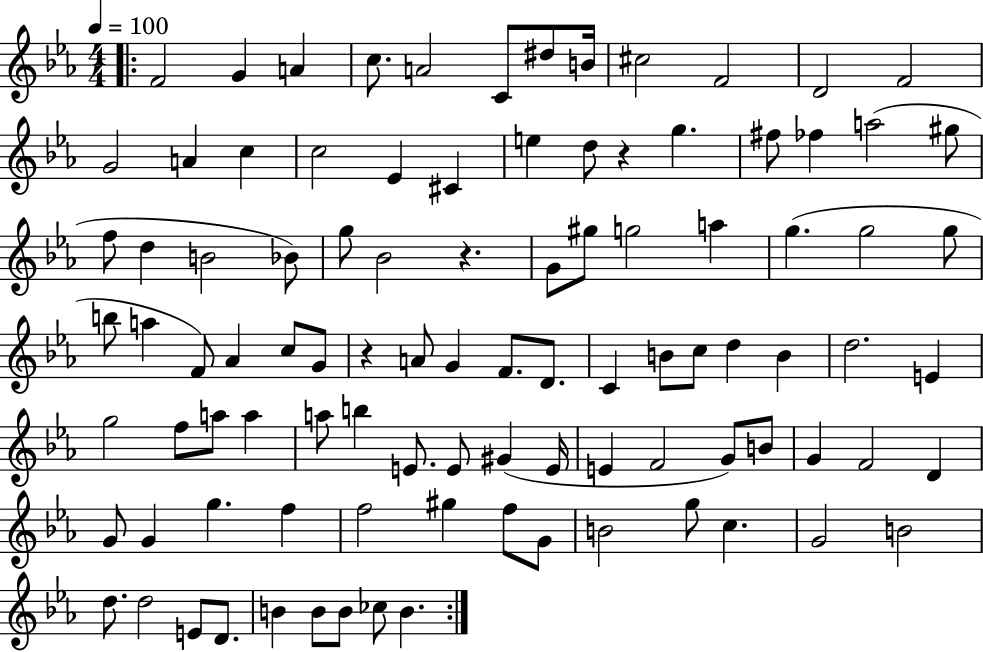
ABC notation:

X:1
T:
M:4/4
L:1/8
Q:1/4=100
K:Eb
|: F4 G2 =A2 | c3/2 =A4 C ^d =B/2 | ^c4 F4 | D4 F4 |
G4 =A2 c2 | c4 E2 ^C2 | =e2 d z2 g3 | ^f _f2 (=a4 ^g |
f d2 =B4 _B) | g B4 z3 | G ^g =g4 =a2 | (g3 g4 g |
=b =a2 F) _A2 c G | z2 =A G2 F3/2 D3/2 | C2 =B c d2 =B2 | d6 =E2 |
g4 f =a =a2 | =a =b2 =E3/2 =E (^G2 =E/2 | =E2 F4 G) =B | G2 F4 D2 |
G G2 g3 f2 | f4 ^g2 f =G | =B4 g c3 | G4 =B4 |
d3/2 d4 =E D3/2 | =B2 =B =B _c =B3 :|